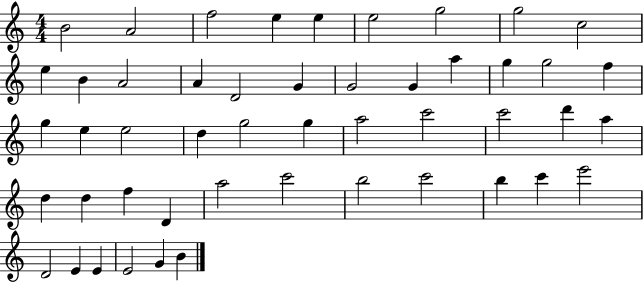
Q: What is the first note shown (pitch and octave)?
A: B4